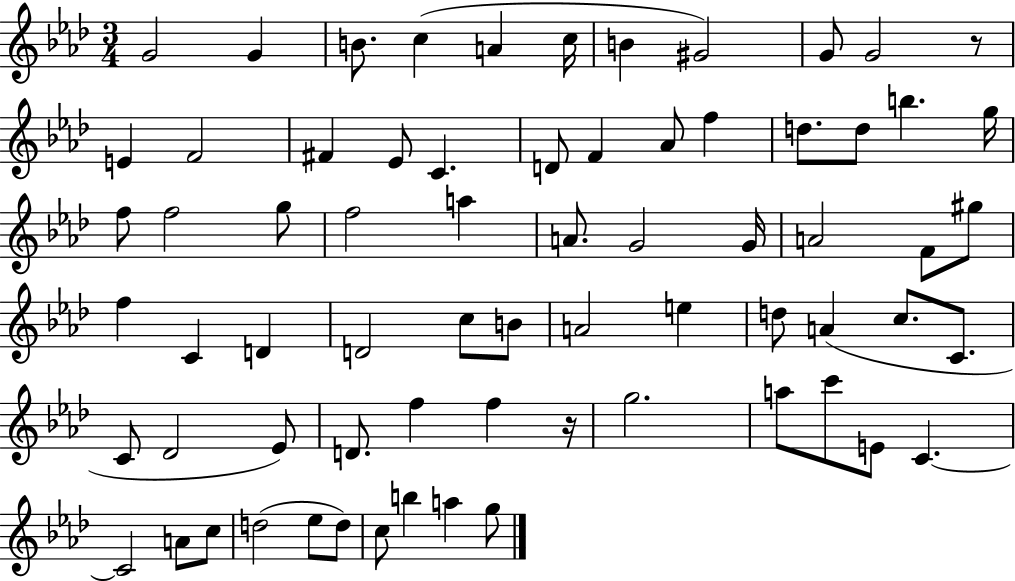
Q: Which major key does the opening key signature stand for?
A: Ab major